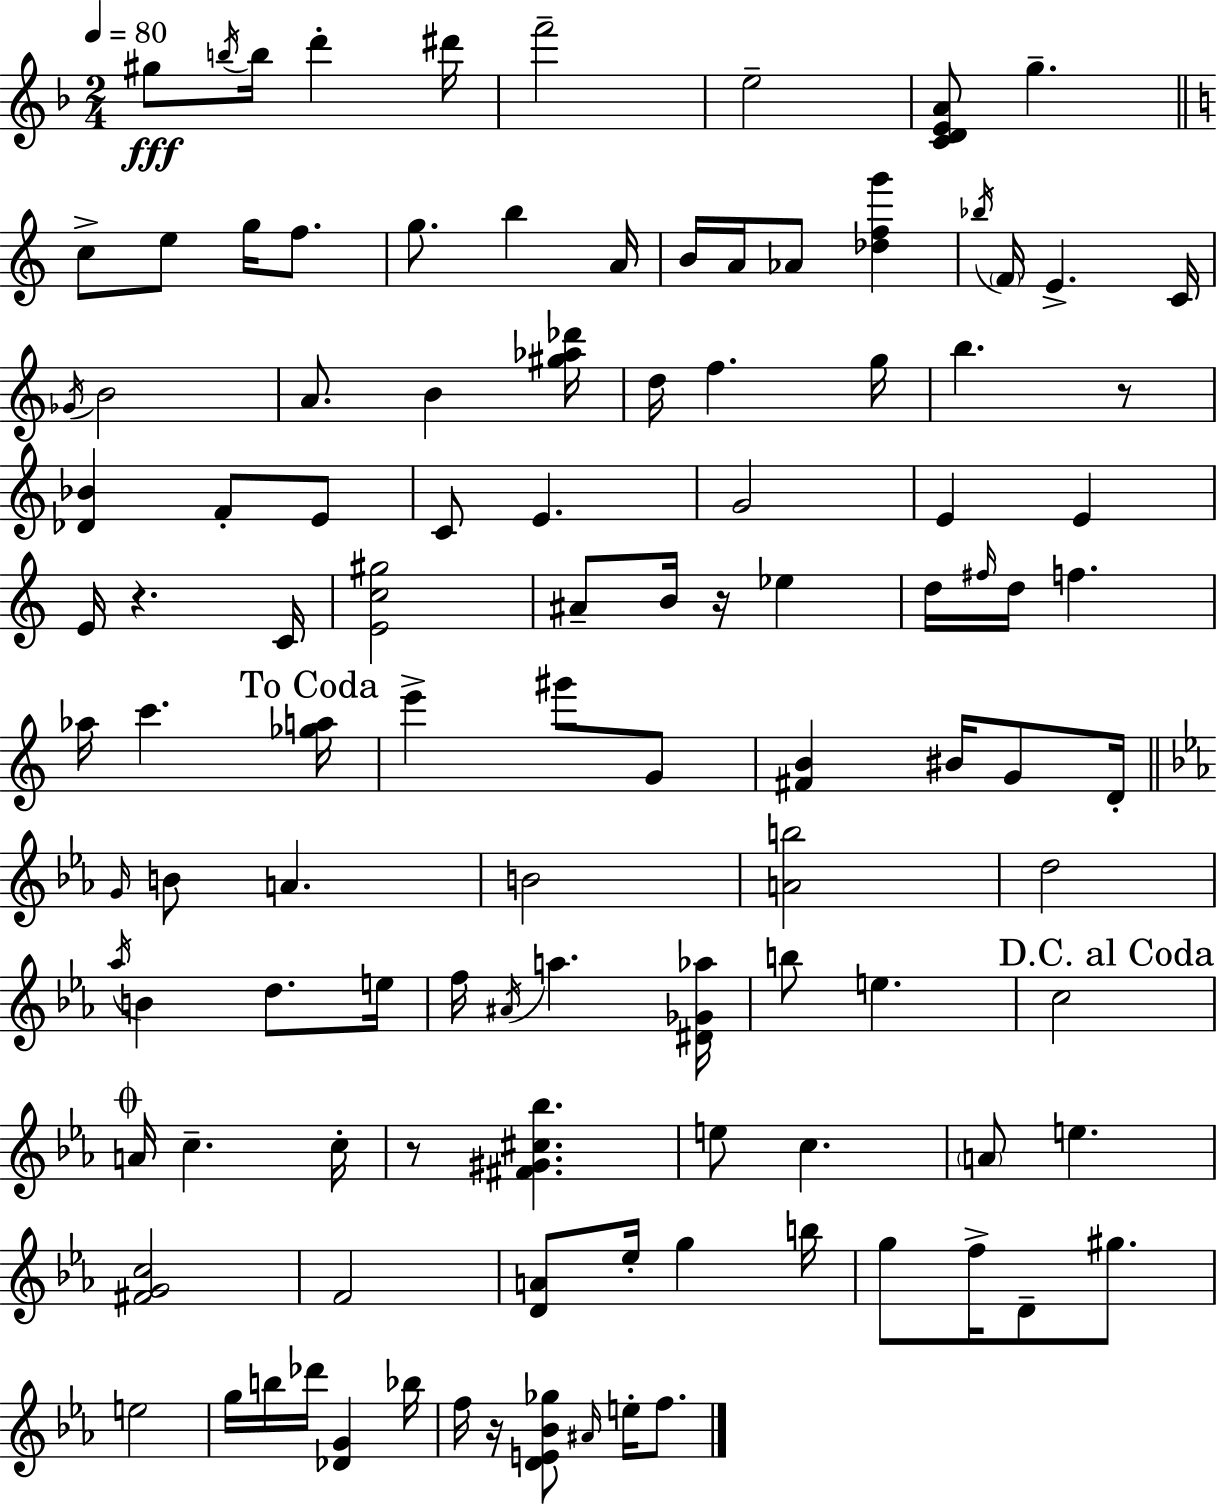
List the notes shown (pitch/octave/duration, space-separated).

G#5/e {B5/s} B5/s D6/q D#6/s F6/h E5/h [C4,D4,E4,A4]/e G5/q. C5/e E5/e G5/s F5/e. G5/e. B5/q A4/s B4/s A4/s Ab4/e [Db5,F5,G6]/q {Bb5/s} F4/s E4/q. C4/s {Gb4/s} B4/h A4/e. B4/q [G#5,Ab5,Db6]/s D5/s F5/q. G5/s B5/q. R/e [Db4,Bb4]/q F4/e E4/e C4/e E4/q. G4/h E4/q E4/q E4/s R/q. C4/s [E4,C5,G#5]/h A#4/e B4/s R/s Eb5/q D5/s {F#5/s} D5/s F5/q. Ab5/s C6/q. [Gb5,A5]/s E6/q G#6/e G4/e [F#4,B4]/q B#4/s G4/e D4/s {G4/s} B4/e A4/q. B4/h [A4,B5]/h D5/h {Ab5/s} B4/q D5/e. E5/s F5/s {A#4/s} A5/q. [D#4,Gb4,Ab5]/s B5/e E5/q. C5/h A4/s C5/q. C5/s R/e [F#4,G#4,C#5,Bb5]/q. E5/e C5/q. A4/e E5/q. [F#4,G4,C5]/h F4/h [D4,A4]/e Eb5/s G5/q B5/s G5/e F5/s D4/e G#5/e. E5/h G5/s B5/s Db6/s [Db4,G4]/q Bb5/s F5/s R/s [D4,E4,Bb4,Gb5]/e {A#4/s} E5/s F5/e.